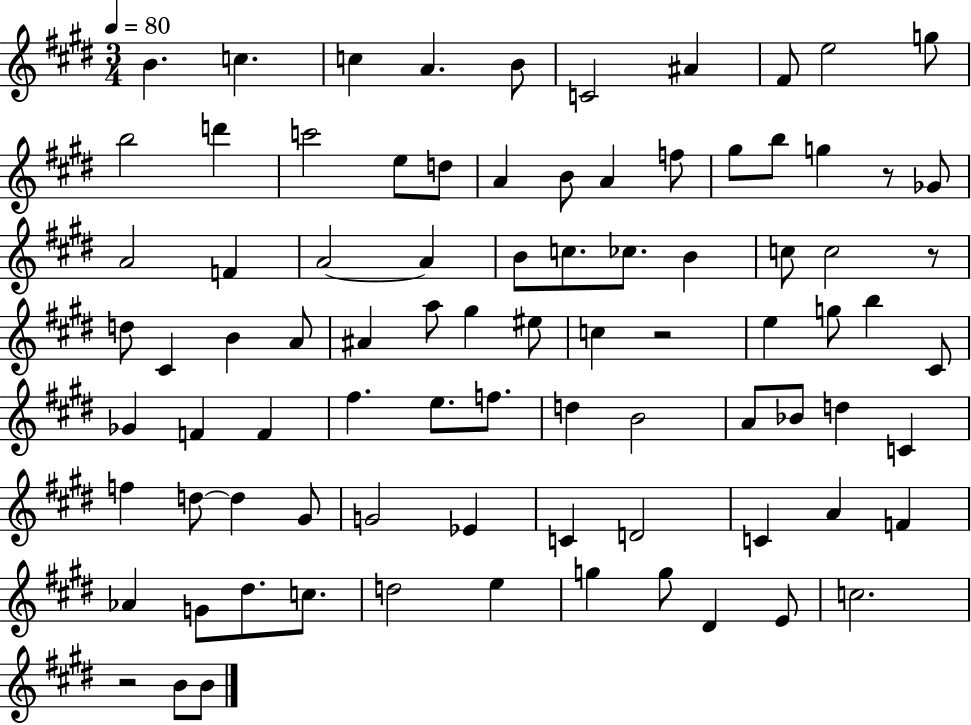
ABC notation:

X:1
T:
M:3/4
L:1/8
Q:1/4=80
K:E
B3 =c3 | =c2 A3 B | =C4 ^A2 | F e4 =g |
b4 =d'2 | =c'4 e =d | A2 B A2 =f | g b =g2 z _G |
A4 =F2 | A4- A2 | B =c3/2 _c3/2 B2 | =c =c4 z |
=d C2 B2 A | ^A2 =a g2 ^e | =c2 z4 | e2 =g b2 C |
_G2 =F2 =F2 | f3 e3/2 =f3/2 | =d2 B4 | A _B =d2 =C2 |
=f2 =d- =d2 G | =G4 _E2 | =C2 =D4 | =C2 A2 =F2 |
_A2 =G d3/2 =c3/2 | =d4 e2 | =g2 =g D2 E | =c6 |
z4 B B |]